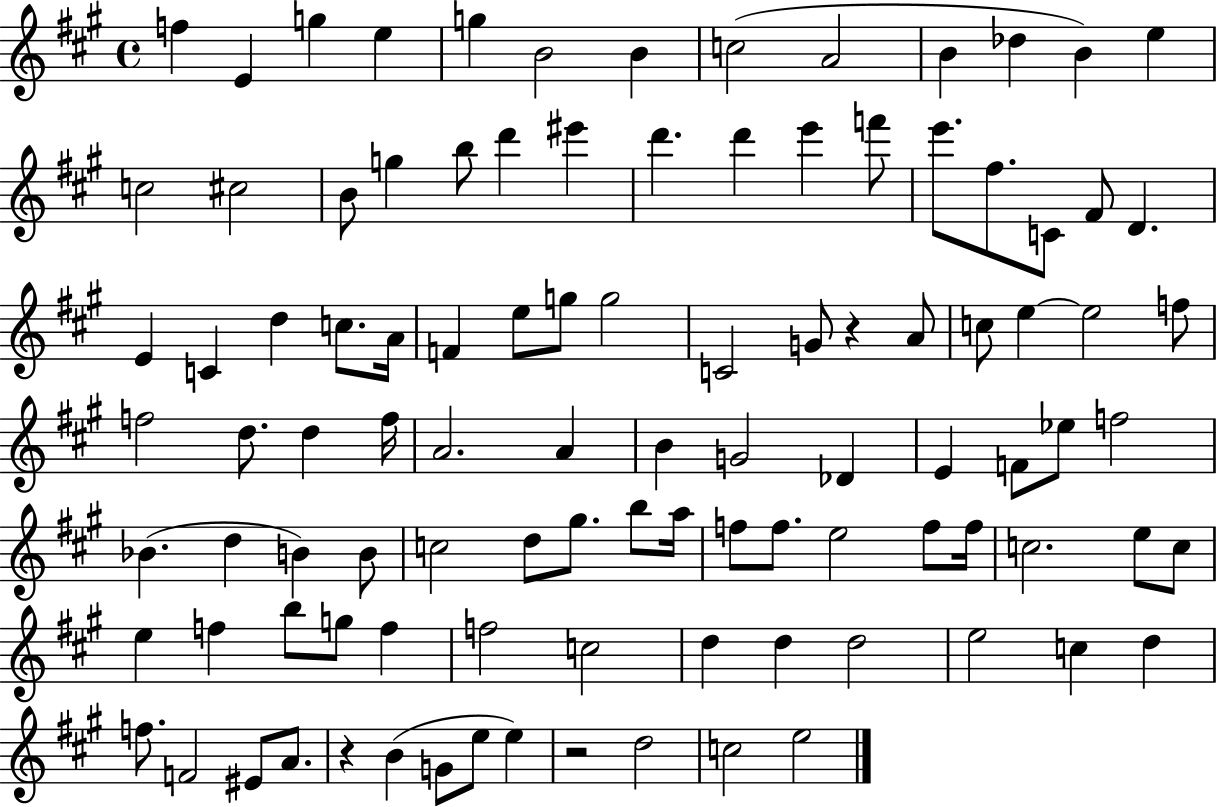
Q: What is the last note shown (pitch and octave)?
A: E5